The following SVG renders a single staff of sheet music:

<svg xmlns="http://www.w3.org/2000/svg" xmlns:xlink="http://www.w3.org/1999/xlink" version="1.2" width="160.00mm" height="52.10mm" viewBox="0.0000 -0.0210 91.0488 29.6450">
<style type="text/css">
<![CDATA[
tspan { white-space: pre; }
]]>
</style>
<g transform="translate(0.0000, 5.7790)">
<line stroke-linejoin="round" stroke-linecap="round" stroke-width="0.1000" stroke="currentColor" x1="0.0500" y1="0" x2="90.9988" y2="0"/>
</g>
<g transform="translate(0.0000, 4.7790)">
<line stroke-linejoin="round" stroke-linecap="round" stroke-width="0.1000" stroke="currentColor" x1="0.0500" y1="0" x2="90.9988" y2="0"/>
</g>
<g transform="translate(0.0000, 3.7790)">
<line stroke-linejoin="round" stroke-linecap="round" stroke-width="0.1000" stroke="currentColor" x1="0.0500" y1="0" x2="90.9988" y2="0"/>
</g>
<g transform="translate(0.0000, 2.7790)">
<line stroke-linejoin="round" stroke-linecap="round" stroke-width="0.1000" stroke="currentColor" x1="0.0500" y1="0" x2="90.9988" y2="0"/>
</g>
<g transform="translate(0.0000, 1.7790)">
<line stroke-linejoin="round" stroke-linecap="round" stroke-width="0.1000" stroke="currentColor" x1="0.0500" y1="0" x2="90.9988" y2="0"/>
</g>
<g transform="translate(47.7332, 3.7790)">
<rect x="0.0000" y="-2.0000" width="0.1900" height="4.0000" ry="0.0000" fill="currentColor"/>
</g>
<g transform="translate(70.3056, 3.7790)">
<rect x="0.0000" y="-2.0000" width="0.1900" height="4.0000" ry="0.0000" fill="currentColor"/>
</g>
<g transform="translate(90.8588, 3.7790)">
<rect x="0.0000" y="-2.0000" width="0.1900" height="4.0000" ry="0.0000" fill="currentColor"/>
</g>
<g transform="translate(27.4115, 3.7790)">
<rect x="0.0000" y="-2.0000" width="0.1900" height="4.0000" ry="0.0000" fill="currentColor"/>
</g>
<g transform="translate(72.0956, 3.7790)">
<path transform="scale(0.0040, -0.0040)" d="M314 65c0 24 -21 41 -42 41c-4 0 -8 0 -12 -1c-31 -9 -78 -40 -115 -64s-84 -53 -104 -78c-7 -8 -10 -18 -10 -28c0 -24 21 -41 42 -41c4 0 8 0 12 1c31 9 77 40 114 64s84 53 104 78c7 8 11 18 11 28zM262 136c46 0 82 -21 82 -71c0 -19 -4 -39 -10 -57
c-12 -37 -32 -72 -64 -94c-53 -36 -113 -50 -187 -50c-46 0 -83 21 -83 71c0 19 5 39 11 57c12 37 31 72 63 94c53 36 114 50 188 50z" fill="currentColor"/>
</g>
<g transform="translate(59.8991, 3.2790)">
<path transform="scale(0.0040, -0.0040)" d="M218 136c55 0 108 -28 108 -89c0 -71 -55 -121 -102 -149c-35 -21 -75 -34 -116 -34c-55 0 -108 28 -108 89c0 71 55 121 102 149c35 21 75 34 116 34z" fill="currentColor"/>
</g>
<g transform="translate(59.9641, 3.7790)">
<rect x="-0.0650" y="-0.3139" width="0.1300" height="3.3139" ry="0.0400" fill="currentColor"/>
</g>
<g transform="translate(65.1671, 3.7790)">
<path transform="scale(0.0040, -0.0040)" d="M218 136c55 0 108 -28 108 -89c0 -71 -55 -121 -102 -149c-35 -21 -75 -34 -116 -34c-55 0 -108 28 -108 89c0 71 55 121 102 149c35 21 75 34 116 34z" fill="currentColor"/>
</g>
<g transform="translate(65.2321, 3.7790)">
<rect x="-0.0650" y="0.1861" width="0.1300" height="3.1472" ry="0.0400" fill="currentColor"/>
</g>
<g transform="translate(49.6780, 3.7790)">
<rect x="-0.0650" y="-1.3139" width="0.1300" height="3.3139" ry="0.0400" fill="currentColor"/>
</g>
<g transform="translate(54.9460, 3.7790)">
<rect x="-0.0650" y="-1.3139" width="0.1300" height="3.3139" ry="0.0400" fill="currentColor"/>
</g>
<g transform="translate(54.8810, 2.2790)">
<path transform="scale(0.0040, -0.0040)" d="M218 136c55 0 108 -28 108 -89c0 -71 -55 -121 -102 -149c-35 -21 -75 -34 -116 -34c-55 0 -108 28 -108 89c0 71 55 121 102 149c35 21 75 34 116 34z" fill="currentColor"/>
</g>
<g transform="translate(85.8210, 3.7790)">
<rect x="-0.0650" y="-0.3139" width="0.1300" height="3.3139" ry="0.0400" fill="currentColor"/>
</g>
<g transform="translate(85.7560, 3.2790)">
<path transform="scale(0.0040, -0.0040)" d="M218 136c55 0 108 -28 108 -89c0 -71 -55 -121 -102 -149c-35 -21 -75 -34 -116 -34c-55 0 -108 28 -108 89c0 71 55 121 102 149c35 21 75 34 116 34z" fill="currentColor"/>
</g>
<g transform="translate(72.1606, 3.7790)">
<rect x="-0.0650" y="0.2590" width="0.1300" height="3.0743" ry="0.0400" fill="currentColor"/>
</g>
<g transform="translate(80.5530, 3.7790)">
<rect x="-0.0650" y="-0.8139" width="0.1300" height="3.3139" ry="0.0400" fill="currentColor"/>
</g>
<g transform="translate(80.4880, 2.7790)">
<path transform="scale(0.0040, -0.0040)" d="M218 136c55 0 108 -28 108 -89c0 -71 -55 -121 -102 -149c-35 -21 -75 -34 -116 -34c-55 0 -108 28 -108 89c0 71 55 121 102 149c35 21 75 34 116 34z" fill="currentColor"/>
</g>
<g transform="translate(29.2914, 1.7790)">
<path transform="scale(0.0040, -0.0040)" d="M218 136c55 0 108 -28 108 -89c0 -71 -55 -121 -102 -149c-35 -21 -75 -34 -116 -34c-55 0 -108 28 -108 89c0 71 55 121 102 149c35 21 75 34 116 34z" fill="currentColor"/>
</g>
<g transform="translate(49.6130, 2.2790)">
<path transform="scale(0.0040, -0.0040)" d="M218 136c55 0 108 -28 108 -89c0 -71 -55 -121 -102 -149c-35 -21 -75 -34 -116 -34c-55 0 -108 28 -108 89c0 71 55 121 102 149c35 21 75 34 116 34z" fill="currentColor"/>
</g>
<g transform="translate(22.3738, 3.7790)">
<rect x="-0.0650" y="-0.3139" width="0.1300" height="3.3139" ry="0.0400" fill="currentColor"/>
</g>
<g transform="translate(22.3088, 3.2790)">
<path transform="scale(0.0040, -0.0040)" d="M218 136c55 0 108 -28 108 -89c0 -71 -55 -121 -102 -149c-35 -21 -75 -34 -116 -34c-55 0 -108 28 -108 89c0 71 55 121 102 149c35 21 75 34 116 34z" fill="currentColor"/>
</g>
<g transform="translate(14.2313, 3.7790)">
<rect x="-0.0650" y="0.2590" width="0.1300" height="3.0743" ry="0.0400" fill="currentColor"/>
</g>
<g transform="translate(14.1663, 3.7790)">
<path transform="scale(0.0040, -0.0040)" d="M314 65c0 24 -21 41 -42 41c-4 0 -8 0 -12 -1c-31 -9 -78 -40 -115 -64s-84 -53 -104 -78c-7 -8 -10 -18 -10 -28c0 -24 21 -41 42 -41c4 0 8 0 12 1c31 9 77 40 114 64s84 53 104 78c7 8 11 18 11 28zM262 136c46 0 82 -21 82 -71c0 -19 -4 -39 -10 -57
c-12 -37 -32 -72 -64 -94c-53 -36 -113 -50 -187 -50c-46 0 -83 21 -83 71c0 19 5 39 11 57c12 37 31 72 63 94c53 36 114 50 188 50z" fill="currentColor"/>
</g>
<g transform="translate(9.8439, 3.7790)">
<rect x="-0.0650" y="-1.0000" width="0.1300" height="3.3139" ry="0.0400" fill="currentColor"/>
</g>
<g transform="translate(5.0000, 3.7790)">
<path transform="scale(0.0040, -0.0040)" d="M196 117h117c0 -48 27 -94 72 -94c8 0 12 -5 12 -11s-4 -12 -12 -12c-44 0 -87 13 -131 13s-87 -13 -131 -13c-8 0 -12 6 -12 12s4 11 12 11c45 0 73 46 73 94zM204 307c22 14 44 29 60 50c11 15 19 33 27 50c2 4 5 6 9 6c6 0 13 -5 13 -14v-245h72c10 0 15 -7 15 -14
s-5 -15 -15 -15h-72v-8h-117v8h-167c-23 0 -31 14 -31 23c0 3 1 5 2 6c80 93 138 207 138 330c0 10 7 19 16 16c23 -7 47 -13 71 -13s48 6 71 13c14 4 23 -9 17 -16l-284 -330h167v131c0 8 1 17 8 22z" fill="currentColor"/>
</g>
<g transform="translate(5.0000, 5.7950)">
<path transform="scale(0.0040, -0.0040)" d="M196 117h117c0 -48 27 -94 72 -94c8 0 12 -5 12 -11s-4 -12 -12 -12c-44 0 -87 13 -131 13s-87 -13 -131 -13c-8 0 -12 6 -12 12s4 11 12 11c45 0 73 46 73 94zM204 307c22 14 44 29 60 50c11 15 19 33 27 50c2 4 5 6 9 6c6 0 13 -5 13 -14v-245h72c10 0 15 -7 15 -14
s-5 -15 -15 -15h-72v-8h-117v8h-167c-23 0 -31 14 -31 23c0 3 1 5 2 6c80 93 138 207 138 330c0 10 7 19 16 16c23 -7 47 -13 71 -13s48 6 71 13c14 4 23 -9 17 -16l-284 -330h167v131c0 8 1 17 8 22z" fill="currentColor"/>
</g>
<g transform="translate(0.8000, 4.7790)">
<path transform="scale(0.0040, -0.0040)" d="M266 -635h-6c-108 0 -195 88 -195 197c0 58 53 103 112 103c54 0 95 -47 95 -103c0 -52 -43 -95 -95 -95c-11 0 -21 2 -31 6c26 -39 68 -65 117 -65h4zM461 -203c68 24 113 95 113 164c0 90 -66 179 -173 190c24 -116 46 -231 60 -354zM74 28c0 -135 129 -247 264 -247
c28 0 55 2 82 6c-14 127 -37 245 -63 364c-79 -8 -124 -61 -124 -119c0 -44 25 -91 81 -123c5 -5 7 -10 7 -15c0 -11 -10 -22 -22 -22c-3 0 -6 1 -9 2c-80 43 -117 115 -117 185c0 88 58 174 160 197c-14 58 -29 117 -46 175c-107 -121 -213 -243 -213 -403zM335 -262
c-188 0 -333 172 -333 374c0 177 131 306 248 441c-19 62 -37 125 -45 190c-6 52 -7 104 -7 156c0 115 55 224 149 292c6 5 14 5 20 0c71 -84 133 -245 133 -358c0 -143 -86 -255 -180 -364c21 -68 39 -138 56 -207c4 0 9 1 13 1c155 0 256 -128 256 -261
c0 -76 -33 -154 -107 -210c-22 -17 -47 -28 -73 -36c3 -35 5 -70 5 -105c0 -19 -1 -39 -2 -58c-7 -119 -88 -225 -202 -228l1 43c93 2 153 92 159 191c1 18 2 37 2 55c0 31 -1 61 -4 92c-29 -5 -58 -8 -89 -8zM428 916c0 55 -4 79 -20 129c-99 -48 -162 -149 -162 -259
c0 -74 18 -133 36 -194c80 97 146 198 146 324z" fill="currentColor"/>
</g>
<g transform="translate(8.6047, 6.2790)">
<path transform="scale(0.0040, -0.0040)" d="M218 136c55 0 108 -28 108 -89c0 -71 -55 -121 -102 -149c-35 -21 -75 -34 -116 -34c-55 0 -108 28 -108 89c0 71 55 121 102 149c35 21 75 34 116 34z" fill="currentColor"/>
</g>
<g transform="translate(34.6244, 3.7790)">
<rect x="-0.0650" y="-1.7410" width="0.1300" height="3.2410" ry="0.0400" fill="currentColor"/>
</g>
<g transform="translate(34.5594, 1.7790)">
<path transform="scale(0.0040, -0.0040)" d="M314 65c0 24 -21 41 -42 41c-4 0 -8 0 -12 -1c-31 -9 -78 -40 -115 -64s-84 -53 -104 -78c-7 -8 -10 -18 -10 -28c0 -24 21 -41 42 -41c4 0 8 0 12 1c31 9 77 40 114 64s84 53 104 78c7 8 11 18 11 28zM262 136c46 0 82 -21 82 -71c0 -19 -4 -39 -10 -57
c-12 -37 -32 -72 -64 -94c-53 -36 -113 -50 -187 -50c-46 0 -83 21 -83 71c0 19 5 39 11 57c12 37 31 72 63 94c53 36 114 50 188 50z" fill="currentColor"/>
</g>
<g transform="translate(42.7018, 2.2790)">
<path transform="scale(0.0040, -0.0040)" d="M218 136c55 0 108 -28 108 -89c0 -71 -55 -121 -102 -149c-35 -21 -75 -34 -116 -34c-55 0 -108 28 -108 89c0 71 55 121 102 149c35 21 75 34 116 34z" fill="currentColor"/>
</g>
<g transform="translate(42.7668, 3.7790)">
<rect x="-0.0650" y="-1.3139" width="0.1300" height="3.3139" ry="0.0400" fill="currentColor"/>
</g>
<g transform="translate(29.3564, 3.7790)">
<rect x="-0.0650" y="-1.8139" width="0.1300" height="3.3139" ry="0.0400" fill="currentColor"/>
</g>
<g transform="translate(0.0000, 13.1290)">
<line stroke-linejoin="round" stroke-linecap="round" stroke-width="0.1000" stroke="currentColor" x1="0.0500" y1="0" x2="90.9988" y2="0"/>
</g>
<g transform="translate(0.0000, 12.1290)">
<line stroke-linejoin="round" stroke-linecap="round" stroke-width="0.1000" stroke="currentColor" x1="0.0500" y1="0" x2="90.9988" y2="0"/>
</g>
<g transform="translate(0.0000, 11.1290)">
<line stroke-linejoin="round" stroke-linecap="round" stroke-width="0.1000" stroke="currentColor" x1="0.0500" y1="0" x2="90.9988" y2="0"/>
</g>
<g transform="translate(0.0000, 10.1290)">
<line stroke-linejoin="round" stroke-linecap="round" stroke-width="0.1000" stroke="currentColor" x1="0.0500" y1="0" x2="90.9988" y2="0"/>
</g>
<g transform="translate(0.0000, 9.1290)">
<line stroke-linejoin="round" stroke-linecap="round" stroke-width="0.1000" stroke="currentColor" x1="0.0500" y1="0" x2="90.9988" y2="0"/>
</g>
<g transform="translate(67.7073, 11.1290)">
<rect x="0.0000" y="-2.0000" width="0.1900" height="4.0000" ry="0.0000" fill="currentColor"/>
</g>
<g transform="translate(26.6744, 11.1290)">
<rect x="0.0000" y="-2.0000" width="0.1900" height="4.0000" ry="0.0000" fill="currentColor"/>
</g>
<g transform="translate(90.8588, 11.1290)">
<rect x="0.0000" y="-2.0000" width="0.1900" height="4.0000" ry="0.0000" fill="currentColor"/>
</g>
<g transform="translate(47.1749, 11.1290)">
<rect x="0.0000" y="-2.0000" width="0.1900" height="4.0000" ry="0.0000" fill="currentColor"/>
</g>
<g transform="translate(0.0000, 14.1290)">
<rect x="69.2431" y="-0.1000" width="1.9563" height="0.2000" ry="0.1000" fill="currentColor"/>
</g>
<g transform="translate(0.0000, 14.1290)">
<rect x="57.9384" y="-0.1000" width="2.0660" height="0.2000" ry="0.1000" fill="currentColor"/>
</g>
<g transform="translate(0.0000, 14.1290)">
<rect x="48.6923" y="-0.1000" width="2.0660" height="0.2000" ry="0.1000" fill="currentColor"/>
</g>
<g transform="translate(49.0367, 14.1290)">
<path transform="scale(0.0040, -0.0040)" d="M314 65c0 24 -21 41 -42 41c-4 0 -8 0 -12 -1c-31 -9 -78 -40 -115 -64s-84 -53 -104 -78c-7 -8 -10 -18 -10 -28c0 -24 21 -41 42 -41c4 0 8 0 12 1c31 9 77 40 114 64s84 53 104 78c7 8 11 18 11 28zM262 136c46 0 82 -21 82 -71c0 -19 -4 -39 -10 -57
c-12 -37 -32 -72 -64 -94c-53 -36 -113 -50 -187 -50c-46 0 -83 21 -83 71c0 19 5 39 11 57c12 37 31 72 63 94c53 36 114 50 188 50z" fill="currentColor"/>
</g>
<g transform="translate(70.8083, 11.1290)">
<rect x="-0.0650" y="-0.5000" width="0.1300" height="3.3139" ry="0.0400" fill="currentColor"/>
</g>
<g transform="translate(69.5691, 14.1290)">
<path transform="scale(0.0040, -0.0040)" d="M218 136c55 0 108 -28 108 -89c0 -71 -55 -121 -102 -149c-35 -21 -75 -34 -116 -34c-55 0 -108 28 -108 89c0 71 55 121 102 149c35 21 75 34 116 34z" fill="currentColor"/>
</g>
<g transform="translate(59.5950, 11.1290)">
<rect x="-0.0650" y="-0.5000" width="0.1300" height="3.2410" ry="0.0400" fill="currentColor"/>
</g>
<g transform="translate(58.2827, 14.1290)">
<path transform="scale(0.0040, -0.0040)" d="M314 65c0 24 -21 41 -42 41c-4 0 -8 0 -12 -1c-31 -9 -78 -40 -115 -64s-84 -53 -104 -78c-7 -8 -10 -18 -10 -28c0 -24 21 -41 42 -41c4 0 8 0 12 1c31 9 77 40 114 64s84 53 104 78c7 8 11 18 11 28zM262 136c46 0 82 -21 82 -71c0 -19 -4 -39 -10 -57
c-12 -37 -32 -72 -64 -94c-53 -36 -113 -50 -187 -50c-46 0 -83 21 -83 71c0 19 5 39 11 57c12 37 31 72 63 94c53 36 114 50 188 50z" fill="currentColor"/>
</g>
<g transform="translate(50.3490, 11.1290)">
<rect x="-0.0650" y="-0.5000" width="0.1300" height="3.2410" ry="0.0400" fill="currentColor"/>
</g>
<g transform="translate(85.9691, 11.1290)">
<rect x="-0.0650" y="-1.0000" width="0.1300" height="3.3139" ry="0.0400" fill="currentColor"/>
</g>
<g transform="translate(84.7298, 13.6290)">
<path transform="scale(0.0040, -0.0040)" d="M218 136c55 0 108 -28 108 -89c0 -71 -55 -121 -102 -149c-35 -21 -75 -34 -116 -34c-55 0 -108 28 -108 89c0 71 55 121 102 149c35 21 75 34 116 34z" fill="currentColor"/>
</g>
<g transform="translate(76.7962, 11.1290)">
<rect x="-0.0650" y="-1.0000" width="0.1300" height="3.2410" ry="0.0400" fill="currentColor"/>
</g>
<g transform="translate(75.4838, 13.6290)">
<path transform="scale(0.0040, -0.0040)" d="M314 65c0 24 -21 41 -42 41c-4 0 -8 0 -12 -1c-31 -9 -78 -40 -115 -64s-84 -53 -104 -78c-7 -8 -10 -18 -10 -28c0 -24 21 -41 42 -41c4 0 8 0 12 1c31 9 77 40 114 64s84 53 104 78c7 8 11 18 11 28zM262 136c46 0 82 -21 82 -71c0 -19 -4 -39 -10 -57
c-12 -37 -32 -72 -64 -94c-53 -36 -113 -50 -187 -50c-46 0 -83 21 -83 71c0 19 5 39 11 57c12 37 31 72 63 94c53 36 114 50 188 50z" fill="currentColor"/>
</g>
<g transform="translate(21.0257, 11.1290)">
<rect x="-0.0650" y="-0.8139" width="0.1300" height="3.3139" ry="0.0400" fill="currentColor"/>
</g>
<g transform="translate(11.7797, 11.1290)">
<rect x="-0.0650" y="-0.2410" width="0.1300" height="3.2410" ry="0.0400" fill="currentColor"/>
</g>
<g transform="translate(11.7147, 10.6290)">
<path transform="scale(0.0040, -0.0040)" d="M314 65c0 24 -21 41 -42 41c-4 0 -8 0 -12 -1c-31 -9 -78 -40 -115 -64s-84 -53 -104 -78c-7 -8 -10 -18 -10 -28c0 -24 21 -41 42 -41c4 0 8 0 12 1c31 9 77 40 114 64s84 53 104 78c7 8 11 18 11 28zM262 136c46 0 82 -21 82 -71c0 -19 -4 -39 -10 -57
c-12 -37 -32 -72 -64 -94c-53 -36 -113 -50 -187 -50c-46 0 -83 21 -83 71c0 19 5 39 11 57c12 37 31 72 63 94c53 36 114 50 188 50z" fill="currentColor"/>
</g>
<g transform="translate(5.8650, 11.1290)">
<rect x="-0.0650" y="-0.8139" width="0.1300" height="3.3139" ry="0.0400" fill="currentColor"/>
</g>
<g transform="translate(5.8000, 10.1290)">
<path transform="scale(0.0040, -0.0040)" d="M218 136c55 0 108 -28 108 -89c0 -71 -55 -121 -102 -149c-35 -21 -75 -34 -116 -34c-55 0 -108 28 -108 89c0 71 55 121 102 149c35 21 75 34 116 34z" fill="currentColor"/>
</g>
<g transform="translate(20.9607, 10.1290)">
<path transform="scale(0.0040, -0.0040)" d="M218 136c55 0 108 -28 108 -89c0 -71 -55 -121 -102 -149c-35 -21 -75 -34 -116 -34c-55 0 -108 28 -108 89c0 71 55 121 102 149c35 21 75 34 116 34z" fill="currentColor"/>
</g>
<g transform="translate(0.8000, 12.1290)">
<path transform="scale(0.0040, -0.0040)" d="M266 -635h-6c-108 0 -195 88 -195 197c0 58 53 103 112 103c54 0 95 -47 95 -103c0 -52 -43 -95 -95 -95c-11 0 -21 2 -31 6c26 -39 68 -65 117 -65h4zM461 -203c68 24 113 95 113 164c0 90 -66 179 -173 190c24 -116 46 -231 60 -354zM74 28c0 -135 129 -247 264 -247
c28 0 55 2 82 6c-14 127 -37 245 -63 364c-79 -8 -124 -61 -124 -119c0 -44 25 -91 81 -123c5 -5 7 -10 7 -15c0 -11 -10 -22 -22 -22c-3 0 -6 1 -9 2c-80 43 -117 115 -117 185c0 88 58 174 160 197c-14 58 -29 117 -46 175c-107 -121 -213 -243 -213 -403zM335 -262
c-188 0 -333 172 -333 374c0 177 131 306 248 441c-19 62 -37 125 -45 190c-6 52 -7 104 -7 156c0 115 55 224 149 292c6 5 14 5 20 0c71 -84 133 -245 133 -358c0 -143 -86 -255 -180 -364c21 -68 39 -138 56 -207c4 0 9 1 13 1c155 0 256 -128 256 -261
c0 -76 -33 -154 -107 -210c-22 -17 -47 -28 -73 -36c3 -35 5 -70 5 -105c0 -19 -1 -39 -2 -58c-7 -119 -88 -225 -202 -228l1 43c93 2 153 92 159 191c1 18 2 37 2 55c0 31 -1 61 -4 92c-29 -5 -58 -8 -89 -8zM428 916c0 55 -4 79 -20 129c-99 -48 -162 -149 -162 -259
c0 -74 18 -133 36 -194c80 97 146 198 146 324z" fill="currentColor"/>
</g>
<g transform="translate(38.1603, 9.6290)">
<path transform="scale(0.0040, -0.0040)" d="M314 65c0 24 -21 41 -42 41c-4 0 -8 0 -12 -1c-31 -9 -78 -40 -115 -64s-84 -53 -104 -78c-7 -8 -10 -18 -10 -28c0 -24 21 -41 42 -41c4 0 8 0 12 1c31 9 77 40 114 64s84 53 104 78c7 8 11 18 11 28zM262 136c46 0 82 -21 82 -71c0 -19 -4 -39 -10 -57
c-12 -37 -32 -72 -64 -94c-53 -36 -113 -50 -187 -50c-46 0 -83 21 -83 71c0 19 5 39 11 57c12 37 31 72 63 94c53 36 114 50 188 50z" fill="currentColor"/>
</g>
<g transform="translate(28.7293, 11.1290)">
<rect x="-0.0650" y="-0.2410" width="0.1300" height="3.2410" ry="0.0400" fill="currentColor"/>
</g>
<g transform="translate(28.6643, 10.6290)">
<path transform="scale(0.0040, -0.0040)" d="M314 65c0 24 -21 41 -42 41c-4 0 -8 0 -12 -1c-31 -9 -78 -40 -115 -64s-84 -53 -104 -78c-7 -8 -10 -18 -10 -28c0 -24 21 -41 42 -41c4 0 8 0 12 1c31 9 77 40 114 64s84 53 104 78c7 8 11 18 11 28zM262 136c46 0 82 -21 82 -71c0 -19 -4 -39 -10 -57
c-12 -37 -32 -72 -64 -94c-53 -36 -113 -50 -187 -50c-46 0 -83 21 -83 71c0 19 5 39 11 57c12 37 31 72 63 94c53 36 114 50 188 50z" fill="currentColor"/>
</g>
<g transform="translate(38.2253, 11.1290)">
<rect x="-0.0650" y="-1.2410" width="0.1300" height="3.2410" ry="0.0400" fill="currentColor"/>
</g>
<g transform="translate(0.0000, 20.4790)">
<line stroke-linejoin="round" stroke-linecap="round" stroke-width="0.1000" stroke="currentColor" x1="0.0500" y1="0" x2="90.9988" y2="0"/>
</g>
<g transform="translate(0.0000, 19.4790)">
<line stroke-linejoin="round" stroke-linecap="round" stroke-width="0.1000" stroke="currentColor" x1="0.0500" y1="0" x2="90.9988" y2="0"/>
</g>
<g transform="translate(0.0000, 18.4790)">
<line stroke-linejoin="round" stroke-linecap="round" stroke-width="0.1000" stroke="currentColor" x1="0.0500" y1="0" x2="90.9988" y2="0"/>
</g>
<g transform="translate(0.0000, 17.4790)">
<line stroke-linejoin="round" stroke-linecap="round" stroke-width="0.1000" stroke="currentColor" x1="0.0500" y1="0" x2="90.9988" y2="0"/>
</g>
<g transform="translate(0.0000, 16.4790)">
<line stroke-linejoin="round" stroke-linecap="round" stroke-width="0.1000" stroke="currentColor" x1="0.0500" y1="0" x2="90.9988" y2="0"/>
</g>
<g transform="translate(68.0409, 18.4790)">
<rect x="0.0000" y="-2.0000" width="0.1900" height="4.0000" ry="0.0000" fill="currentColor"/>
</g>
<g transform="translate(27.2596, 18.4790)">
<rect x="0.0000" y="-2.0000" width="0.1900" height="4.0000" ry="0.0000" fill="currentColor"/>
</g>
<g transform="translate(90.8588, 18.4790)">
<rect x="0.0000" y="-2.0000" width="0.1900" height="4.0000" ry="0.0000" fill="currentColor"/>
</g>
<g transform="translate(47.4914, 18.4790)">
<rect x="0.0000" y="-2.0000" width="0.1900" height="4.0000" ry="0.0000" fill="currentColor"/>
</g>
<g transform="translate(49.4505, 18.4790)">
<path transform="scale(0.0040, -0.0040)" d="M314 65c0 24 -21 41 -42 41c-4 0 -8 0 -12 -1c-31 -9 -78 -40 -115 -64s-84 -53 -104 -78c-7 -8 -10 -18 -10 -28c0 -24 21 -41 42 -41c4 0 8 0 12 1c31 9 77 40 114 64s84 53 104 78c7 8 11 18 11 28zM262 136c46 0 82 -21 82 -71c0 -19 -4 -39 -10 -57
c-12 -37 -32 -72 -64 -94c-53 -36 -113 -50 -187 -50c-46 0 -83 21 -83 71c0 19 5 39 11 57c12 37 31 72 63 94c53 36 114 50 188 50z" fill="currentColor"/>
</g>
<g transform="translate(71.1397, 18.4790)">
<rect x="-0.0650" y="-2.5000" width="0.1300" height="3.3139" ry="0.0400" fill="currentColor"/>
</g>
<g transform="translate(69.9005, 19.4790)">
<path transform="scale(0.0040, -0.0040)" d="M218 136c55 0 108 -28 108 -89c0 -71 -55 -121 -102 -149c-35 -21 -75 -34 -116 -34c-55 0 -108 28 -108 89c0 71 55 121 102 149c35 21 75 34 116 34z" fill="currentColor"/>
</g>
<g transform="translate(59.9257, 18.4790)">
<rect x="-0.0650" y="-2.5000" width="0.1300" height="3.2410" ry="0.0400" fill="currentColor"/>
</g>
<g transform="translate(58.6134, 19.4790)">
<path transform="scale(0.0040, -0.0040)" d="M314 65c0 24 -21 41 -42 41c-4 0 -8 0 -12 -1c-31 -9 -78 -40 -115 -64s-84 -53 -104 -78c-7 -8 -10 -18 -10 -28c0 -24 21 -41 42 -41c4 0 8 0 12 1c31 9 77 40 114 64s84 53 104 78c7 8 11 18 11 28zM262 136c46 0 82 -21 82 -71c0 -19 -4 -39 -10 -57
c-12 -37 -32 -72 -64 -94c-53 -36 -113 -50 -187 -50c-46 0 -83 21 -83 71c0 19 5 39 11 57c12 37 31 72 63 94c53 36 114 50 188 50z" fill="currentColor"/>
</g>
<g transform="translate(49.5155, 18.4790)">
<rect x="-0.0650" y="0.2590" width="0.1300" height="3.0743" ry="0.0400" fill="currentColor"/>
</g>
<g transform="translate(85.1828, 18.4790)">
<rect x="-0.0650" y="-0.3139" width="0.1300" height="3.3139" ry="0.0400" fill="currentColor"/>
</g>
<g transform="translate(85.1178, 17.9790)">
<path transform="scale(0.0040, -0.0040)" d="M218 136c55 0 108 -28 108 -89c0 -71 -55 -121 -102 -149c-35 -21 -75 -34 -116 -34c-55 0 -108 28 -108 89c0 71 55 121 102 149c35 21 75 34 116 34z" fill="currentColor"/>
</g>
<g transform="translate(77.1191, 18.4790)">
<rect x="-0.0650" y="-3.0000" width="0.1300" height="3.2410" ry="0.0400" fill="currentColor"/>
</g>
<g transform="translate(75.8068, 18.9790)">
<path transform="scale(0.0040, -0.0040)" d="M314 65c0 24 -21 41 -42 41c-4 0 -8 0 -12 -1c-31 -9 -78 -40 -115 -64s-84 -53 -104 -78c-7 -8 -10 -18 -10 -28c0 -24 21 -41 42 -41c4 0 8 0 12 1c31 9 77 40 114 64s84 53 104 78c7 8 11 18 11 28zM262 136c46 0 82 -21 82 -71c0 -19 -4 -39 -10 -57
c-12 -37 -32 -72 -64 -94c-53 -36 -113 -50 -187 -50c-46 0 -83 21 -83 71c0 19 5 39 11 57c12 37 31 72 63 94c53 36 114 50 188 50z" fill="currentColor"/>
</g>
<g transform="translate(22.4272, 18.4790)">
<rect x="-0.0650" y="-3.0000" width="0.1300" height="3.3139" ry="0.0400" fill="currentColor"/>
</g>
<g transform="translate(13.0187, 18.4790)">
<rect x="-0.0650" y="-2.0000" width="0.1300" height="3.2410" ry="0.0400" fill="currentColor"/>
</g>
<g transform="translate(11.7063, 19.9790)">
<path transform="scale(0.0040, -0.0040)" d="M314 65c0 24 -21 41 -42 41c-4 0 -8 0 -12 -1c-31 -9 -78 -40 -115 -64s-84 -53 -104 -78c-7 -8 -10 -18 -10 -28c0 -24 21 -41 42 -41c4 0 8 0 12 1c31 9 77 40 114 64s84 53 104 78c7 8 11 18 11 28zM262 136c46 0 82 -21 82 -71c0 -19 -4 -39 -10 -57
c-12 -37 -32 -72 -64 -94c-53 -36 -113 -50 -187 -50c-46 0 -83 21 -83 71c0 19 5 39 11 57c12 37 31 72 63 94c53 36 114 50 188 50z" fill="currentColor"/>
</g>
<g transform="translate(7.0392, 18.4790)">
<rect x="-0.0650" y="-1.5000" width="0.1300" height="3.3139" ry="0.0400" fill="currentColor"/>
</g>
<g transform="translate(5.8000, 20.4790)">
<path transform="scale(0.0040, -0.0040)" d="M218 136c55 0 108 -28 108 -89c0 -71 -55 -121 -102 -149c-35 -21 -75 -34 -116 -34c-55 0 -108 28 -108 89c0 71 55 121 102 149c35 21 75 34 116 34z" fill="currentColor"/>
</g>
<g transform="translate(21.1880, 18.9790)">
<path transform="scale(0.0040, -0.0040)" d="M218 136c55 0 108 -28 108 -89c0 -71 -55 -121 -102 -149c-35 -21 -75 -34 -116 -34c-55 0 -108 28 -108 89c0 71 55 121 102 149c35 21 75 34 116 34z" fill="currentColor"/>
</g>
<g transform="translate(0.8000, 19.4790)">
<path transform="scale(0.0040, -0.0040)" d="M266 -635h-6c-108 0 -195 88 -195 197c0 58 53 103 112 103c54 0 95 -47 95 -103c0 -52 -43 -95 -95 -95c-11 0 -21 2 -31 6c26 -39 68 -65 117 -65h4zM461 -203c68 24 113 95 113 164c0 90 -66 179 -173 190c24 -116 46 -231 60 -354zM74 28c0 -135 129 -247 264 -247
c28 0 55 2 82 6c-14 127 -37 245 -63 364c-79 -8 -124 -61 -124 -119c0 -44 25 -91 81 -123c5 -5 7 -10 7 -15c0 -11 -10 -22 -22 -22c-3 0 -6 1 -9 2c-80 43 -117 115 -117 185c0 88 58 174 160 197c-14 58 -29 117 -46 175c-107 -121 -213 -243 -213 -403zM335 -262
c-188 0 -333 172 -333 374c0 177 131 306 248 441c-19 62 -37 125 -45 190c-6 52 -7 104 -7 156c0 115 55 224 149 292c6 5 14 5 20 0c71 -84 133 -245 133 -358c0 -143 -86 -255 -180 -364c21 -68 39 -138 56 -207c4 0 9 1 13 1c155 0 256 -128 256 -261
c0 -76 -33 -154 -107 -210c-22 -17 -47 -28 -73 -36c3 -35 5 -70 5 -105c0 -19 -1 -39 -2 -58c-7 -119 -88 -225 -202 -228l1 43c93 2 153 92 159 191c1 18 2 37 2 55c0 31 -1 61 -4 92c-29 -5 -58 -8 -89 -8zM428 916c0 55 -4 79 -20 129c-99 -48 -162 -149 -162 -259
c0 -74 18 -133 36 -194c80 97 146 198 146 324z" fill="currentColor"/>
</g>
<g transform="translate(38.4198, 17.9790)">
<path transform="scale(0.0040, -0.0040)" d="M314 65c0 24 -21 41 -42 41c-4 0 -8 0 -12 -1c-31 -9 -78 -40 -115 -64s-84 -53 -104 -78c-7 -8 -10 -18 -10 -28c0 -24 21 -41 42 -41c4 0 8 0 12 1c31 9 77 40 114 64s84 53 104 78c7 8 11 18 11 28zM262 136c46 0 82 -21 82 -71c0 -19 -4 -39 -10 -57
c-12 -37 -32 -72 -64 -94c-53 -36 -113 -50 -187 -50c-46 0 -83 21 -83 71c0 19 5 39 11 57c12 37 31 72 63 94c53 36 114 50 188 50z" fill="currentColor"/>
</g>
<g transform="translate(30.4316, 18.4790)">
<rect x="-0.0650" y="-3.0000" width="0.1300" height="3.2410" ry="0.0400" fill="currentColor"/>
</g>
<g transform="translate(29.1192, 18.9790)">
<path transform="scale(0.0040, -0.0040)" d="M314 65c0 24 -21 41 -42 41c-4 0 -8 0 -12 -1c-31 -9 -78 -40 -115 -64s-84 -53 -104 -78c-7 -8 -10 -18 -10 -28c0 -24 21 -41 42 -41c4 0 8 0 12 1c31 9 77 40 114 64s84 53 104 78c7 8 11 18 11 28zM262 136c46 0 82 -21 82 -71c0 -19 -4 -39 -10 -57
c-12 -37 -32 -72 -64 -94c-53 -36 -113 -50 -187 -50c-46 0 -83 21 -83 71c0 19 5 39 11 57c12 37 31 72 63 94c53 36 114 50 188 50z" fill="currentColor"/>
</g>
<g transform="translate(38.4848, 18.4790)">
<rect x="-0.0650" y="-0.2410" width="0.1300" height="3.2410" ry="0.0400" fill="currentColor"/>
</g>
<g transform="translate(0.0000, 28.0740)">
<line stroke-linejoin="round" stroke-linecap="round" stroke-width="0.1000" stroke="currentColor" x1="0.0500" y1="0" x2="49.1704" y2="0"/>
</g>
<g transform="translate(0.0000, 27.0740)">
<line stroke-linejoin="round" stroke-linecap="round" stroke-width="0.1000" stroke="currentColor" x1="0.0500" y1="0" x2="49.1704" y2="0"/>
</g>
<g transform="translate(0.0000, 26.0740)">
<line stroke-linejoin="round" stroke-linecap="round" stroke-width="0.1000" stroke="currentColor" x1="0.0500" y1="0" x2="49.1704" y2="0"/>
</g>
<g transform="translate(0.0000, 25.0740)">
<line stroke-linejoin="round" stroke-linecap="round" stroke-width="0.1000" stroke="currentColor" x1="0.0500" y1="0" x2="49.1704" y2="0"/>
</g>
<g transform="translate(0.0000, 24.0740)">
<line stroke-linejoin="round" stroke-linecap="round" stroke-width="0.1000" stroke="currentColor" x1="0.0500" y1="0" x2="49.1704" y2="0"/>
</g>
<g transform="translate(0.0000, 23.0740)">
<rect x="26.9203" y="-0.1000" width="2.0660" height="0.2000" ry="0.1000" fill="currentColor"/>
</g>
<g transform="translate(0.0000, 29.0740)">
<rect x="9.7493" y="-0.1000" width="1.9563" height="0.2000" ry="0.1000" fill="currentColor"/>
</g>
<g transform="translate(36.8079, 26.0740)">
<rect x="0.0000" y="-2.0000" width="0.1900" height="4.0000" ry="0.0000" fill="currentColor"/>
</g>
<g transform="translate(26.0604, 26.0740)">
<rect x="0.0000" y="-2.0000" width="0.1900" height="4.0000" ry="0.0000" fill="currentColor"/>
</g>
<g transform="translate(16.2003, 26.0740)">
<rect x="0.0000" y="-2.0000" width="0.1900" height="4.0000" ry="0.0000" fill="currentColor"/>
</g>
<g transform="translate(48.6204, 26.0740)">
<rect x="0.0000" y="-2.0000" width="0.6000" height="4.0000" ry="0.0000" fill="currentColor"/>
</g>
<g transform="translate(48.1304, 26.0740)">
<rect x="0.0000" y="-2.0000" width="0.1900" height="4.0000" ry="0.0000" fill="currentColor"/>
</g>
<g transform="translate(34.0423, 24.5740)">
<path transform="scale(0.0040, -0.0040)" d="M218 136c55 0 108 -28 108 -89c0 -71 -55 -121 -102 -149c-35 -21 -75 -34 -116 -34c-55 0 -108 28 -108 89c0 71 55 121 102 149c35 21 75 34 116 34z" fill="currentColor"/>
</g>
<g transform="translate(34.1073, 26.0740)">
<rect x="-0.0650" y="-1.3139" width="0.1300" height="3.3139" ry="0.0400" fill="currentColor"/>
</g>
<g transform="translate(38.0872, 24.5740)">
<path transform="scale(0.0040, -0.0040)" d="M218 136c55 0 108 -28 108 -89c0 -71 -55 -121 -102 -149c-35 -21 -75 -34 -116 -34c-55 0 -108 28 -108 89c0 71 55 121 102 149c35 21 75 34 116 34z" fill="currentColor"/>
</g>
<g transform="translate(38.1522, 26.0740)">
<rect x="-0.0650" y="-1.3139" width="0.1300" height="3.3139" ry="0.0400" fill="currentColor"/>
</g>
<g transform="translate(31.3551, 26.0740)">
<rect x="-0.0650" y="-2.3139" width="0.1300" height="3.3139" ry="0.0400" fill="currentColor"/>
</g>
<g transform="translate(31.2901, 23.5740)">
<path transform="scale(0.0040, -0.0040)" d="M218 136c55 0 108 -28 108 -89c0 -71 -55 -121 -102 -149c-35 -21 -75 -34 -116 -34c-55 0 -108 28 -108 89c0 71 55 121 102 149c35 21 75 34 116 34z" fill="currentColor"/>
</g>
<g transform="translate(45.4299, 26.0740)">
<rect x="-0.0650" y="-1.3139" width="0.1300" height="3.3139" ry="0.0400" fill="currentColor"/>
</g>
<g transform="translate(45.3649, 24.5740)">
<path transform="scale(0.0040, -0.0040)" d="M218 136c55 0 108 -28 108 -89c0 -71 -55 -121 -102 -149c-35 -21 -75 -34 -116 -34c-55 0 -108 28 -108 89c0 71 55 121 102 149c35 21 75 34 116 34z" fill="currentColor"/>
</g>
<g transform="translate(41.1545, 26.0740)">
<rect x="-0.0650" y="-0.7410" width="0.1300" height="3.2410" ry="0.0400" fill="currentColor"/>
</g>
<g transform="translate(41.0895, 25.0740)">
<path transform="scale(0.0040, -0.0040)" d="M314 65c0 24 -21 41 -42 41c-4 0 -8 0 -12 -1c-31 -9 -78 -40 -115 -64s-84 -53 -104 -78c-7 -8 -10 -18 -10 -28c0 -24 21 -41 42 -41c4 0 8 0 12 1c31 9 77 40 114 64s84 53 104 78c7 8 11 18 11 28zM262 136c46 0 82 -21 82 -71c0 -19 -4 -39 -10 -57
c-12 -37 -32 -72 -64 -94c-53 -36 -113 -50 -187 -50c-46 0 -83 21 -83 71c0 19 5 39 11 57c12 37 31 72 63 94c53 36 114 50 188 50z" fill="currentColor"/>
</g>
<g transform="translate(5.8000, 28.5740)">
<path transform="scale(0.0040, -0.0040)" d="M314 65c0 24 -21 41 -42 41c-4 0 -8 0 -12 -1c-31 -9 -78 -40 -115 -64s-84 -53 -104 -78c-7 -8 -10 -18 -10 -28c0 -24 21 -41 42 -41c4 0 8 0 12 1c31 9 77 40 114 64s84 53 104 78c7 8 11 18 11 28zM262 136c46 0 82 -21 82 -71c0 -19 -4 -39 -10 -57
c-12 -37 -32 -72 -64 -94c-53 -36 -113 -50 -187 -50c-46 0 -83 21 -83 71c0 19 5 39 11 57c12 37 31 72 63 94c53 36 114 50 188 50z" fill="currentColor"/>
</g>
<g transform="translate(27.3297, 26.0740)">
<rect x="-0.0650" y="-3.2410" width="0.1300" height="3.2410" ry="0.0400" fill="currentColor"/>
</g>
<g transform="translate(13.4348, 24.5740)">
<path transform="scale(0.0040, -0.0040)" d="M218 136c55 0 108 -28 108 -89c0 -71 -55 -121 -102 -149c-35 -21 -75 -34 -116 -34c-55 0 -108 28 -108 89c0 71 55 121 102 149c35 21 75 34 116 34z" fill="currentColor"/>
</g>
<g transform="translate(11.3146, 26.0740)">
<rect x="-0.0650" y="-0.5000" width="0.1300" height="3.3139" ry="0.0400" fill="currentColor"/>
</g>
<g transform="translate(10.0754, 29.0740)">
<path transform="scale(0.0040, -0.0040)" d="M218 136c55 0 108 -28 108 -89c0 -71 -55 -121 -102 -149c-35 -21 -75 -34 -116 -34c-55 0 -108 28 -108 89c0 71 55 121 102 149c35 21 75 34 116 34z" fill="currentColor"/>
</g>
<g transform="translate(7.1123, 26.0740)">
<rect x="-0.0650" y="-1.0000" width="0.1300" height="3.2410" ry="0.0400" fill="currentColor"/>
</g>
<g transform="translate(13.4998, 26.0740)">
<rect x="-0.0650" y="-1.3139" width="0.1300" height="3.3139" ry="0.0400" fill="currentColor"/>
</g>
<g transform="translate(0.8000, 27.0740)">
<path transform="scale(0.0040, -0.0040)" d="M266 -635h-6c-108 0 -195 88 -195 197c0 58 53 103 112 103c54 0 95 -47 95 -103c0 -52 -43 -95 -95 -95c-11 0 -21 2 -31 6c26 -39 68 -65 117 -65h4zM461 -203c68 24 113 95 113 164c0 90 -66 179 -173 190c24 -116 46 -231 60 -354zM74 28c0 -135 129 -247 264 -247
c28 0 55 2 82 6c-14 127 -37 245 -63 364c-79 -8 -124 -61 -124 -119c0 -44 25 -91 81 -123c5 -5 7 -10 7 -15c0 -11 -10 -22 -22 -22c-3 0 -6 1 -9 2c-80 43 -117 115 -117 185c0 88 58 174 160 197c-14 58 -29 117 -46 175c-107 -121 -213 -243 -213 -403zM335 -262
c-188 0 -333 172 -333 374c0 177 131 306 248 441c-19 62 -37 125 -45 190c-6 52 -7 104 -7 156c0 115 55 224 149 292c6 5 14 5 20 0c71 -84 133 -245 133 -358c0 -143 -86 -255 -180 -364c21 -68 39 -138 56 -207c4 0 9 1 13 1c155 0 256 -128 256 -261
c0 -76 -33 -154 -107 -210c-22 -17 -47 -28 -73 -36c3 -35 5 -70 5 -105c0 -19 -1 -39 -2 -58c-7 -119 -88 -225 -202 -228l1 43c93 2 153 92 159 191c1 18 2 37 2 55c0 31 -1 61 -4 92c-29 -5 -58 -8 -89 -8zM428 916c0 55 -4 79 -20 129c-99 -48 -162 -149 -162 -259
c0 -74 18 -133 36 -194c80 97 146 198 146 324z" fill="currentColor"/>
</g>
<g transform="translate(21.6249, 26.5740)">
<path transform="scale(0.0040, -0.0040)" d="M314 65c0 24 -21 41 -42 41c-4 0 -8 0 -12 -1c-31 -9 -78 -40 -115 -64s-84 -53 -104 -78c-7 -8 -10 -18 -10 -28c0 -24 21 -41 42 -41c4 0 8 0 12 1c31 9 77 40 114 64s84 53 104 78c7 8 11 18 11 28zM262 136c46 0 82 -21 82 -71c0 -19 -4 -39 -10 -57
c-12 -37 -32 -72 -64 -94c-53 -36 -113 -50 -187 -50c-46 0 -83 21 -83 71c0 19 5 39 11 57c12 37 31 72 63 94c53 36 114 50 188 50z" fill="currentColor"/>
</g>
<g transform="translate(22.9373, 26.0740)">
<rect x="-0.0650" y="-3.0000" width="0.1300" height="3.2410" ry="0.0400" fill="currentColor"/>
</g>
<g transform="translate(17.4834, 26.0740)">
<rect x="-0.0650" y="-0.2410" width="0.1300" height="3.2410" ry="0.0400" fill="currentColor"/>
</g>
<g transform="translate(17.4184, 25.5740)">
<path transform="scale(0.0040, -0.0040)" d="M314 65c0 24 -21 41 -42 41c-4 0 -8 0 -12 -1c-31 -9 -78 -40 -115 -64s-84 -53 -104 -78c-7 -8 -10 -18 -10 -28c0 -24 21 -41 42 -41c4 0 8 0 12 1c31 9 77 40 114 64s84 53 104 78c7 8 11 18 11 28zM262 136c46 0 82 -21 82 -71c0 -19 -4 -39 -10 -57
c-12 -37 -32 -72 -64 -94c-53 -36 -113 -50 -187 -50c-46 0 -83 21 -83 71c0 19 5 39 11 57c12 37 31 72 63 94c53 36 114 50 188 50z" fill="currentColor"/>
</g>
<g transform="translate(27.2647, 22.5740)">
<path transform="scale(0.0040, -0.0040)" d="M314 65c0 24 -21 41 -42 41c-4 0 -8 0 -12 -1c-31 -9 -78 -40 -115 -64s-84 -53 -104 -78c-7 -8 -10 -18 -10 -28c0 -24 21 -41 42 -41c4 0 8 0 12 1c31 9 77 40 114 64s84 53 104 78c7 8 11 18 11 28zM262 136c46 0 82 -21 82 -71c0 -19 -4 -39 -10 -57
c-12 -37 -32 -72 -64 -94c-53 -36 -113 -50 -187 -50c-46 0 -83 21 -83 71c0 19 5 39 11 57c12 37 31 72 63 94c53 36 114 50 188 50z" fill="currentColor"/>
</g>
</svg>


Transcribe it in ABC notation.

X:1
T:
M:4/4
L:1/8
K:C
D2 B4 c2 | f2 f4 e2 | e2 e2 c2 B2 | B4 d2 c2 |
d2 c4 d2 | c4 e4 | C4 C4 | C2 D4 D2 |
E2 F4 A2 | A4 c4 | B4 G4 | G2 A4 c2 |
D4 C2 e2 | c4 A4 | b4 g2 e2 | e2 d4 e2 |]